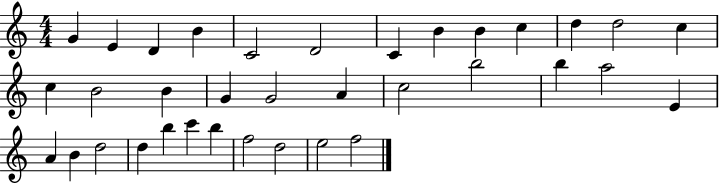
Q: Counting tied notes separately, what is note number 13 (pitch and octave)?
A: C5